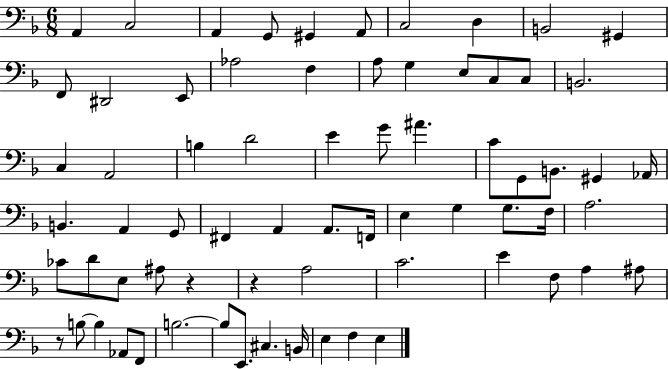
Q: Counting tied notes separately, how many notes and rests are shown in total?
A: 70